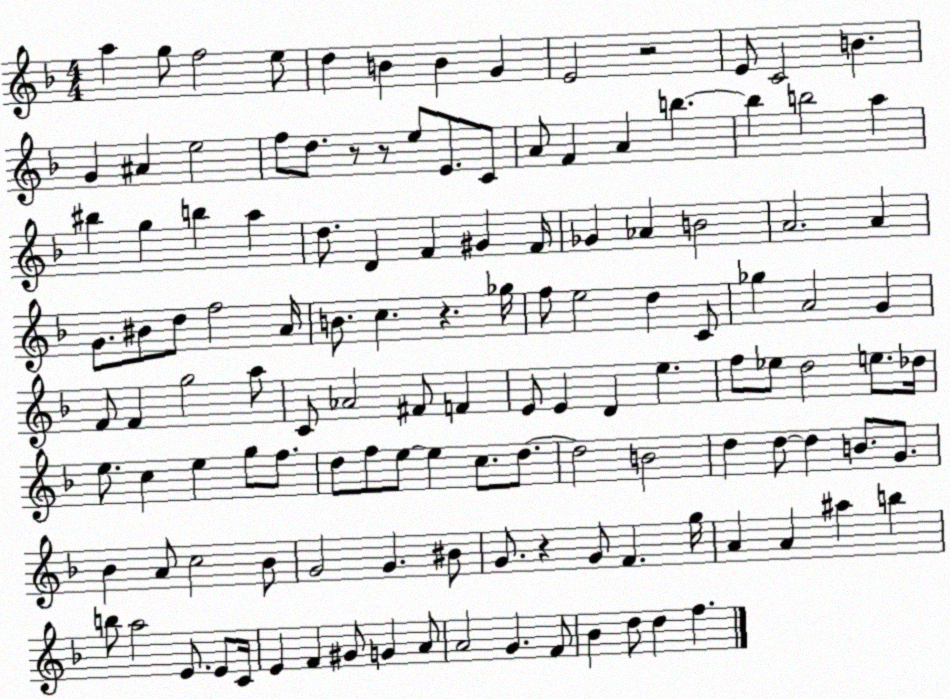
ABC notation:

X:1
T:
M:4/4
L:1/8
K:F
a2 g f4 e | d2 =B2 =B2 G2 | E4 z4 | E C4 =B3 |
G2 ^A2 e4 | f d3/2 z z e E3/2 C | A F2 A2 =b3- | =b2 =b4 a2 |
^b2 g2 =b2 a2 | d3/2 D2 F2 ^G2 F/2 | _G2 _A2 =B4 | A6 A2 |
G3/2 ^B d f4 A/2 | =B3/2 c3 z3 _g/2 | f e4 d2 C | _g2 A4 =G2 |
F F2 g4 a | C _A4 ^F =F2 | E E2 D2 e3 | f _e d4 =e3/2 _d/2 |
e3/2 c2 e2 g f3/2 | d f e- e2 c3/2 d3/2- | d4 =B4 | d2 d- d2 =B3/2 G3/2 |
B2 A c4 B | G4 G3 ^B | G3/2 z2 G F3 g/2 | A2 A2 ^a2 =b2 |
=b a4 E3/2 E C/2 | E2 F2 ^G =G2 A | A4 G3 F | B2 d d2 f3 |]